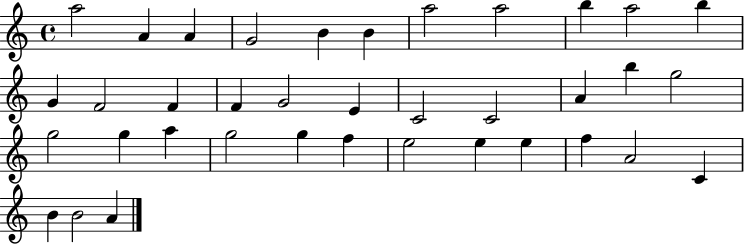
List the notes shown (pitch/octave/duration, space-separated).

A5/h A4/q A4/q G4/h B4/q B4/q A5/h A5/h B5/q A5/h B5/q G4/q F4/h F4/q F4/q G4/h E4/q C4/h C4/h A4/q B5/q G5/h G5/h G5/q A5/q G5/h G5/q F5/q E5/h E5/q E5/q F5/q A4/h C4/q B4/q B4/h A4/q